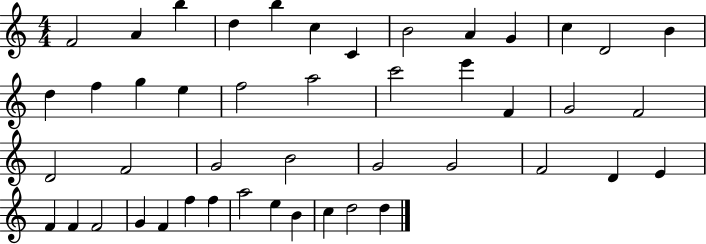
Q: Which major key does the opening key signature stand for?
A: C major